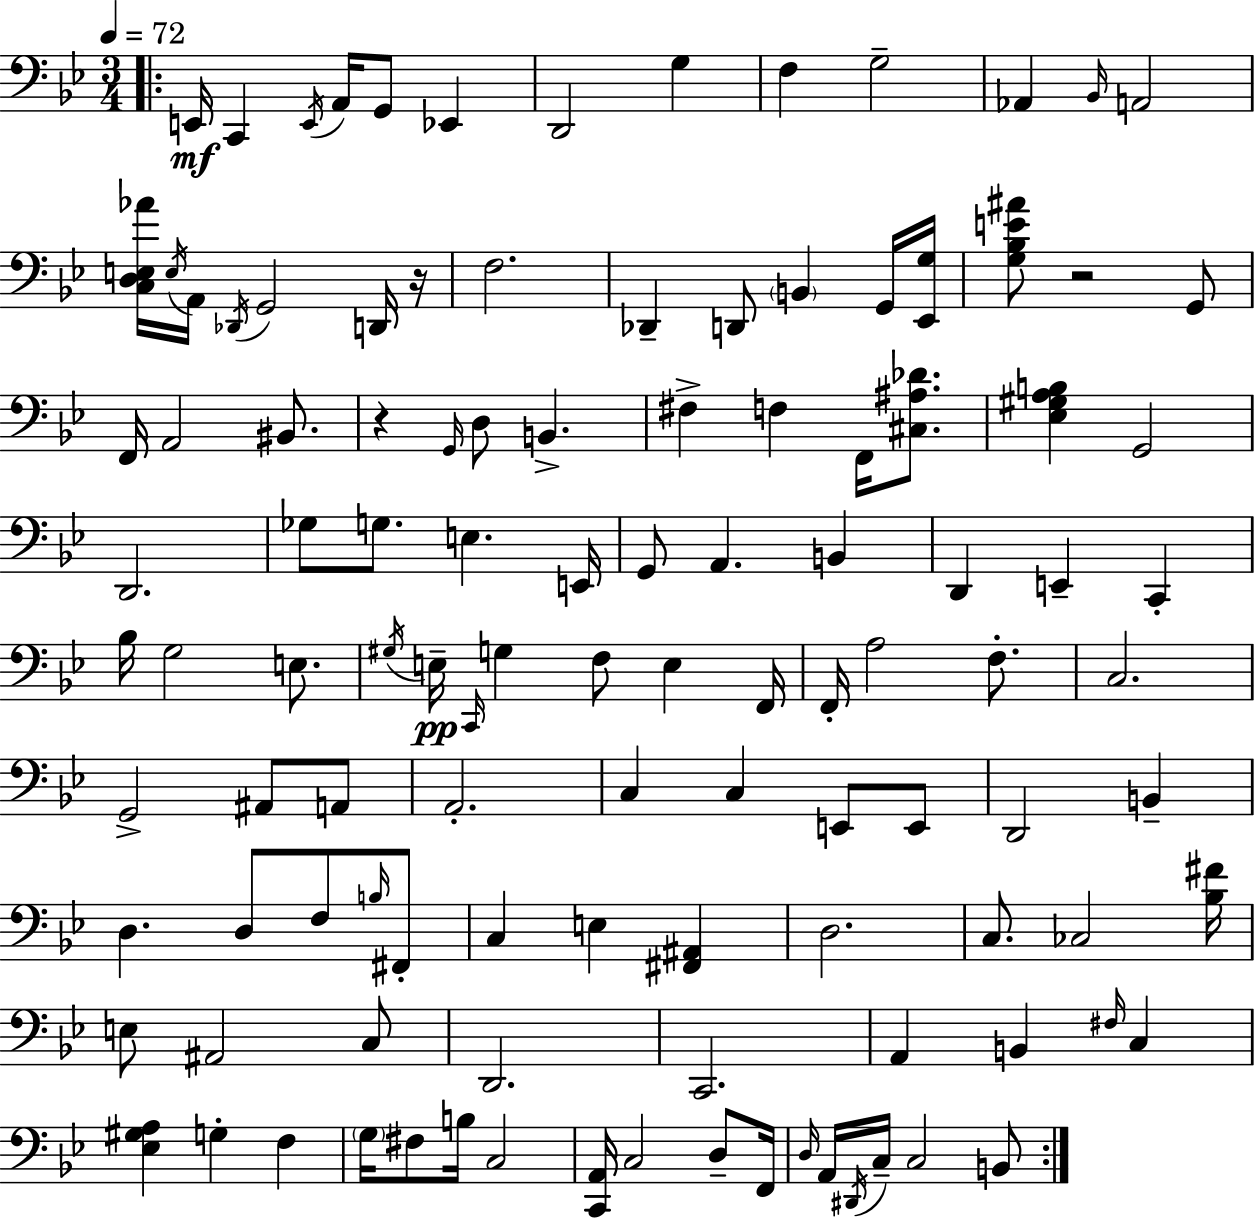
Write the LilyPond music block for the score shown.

{
  \clef bass
  \numericTimeSignature
  \time 3/4
  \key g \minor
  \tempo 4 = 72
  \repeat volta 2 { \bar ".|:" e,16\mf c,4 \acciaccatura { e,16 } a,16 g,8 ees,4 | d,2 g4 | f4 g2-- | aes,4 \grace { bes,16 } a,2 | \break <c d e aes'>16 \acciaccatura { e16 } a,16 \acciaccatura { des,16 } g,2 d,16 r16 | f2. | des,4-- d,8 \parenthesize b,4 g,16 <ees, g>16 | <g bes e' ais'>8 r2 g,8 | \break f,16 a,2 bis,8. | r4 \grace { g,16 } d8 b,4.-> | fis4-> f4 f,16 <cis ais des'>8. | <ees gis a b>4 g,2 | \break d,2. | ges8 g8. e4. e,16 | g,8 a,4. b,4 | d,4 e,4-- c,4-. | \break bes16 g2 e8. | \acciaccatura { gis16 } e16--\pp \grace { c,16 } g4 f8 e4 f,16 | f,16-. a2 f8.-. | c2. | \break g,2-> ais,8 a,8 | a,2.-. | c4 c4 e,8 e,8 | d,2 b,4-- | \break d4. d8 f8 \grace { b16 } fis,8-. | c4 e4 <fis, ais,>4 | d2. | c8. ces2 <bes fis'>16 | \break e8 ais,2 c8 | d,2. | c,2. | a,4 b,4 \grace { fis16 } c4 | \break <ees gis a>4 g4-. f4 | \parenthesize g16 fis8 b16 c2 | <c, a,>16 c2 d8-- f,16 | \grace { d16 } a,16 \acciaccatura { dis,16 } c16-- c2 b,8 | \break }
}